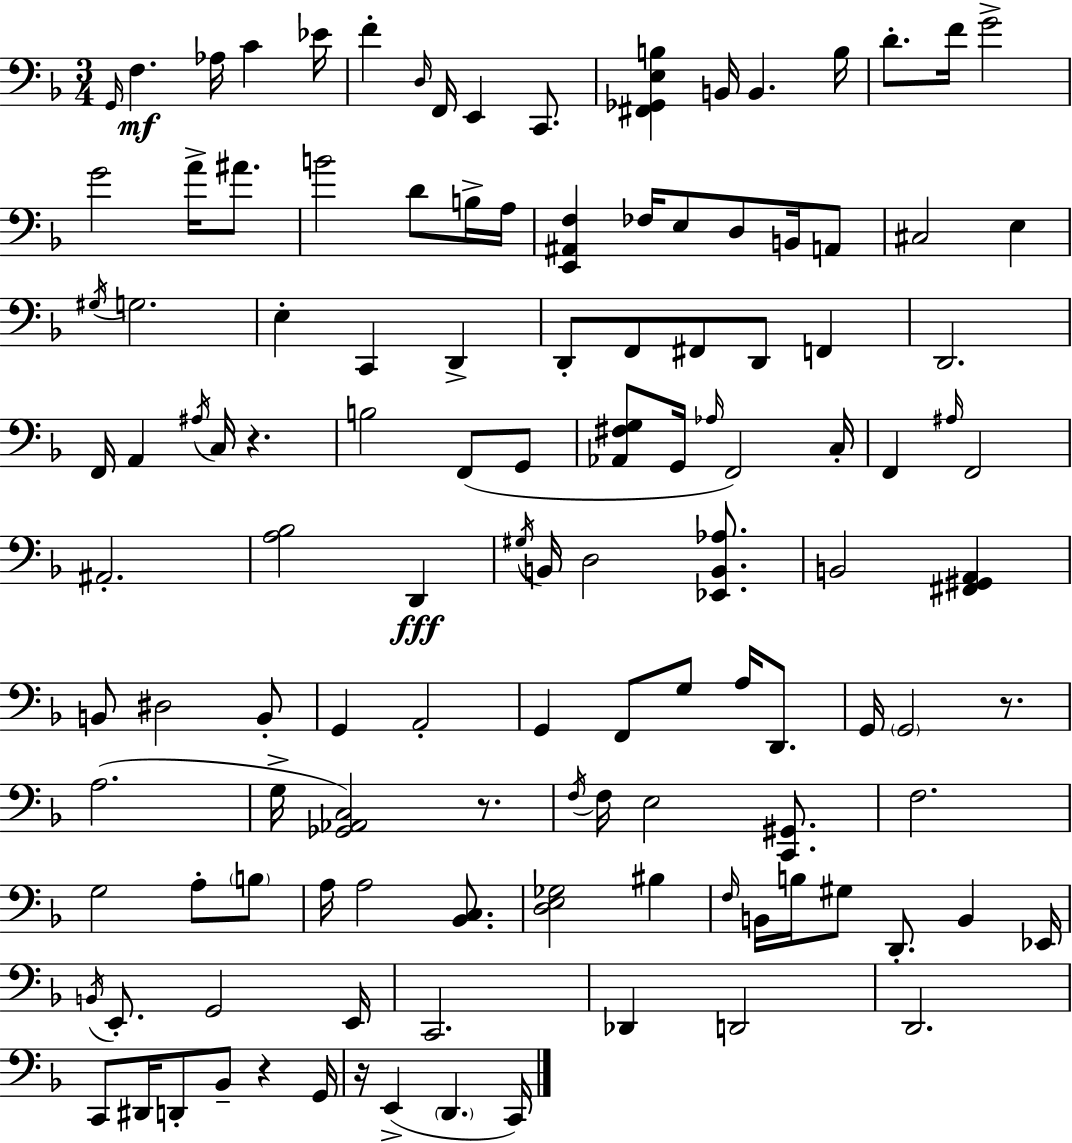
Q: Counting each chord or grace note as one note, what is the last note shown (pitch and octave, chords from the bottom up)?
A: C2